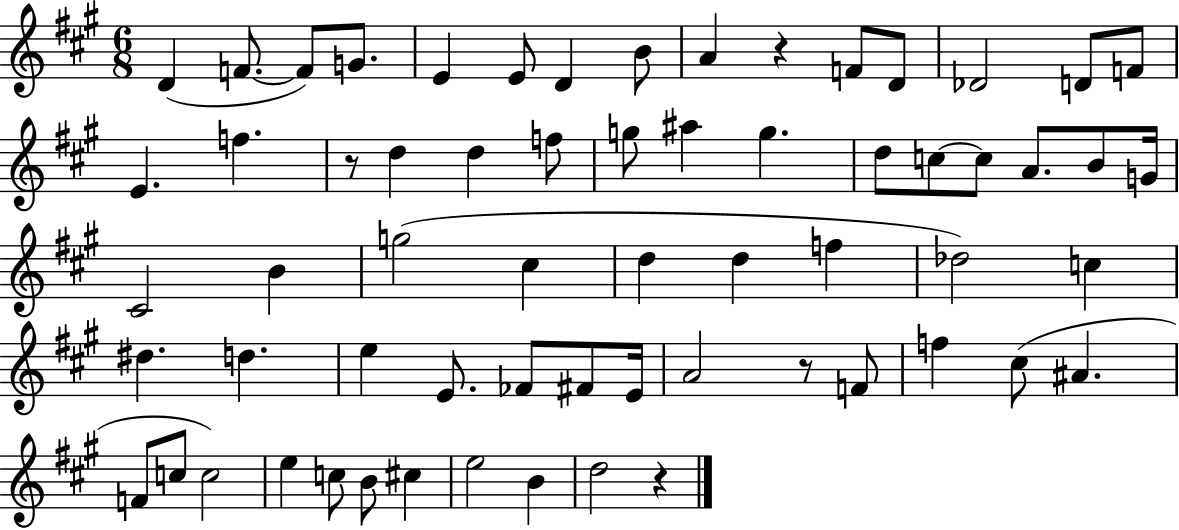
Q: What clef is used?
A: treble